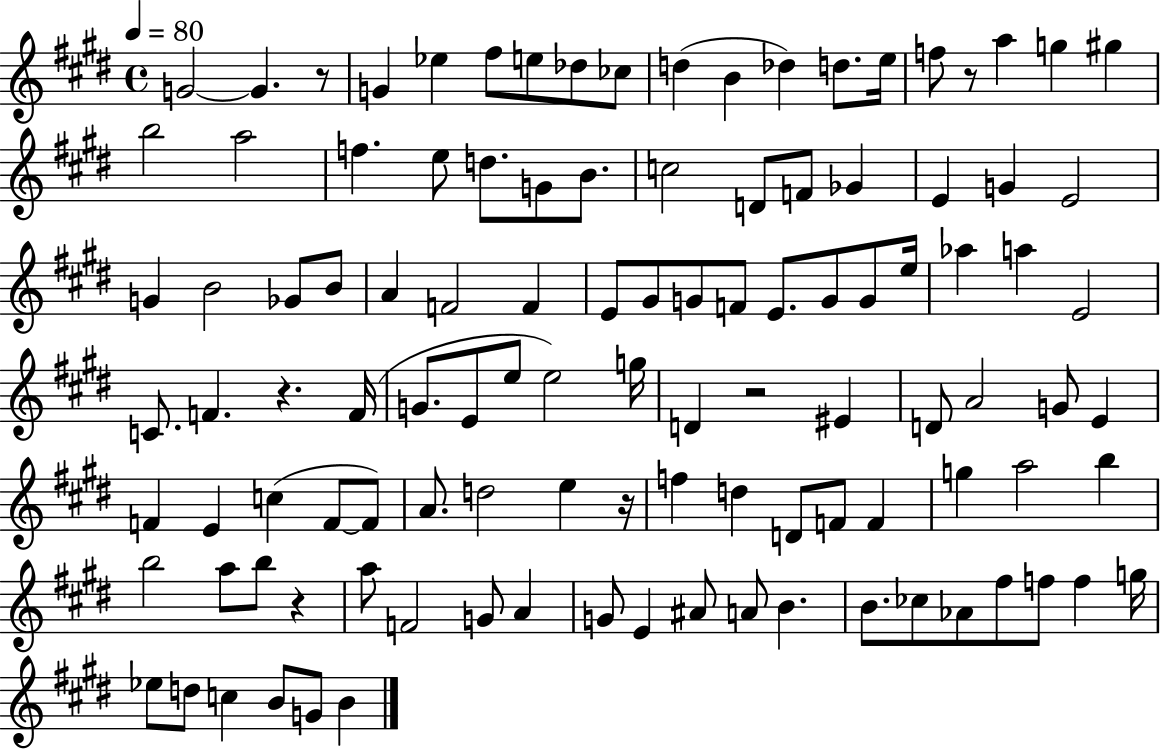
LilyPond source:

{
  \clef treble
  \time 4/4
  \defaultTimeSignature
  \key e \major
  \tempo 4 = 80
  g'2~ g'4. r8 | g'4 ees''4 fis''8 e''8 des''8 ces''8 | d''4( b'4 des''4) d''8. e''16 | f''8 r8 a''4 g''4 gis''4 | \break b''2 a''2 | f''4. e''8 d''8. g'8 b'8. | c''2 d'8 f'8 ges'4 | e'4 g'4 e'2 | \break g'4 b'2 ges'8 b'8 | a'4 f'2 f'4 | e'8 gis'8 g'8 f'8 e'8. g'8 g'8 e''16 | aes''4 a''4 e'2 | \break c'8. f'4. r4. f'16( | g'8. e'8 e''8 e''2) g''16 | d'4 r2 eis'4 | d'8 a'2 g'8 e'4 | \break f'4 e'4 c''4( f'8~ f'8) | a'8. d''2 e''4 r16 | f''4 d''4 d'8 f'8 f'4 | g''4 a''2 b''4 | \break b''2 a''8 b''8 r4 | a''8 f'2 g'8 a'4 | g'8 e'4 ais'8 a'8 b'4. | b'8. ces''8 aes'8 fis''8 f''8 f''4 g''16 | \break ees''8 d''8 c''4 b'8 g'8 b'4 | \bar "|."
}